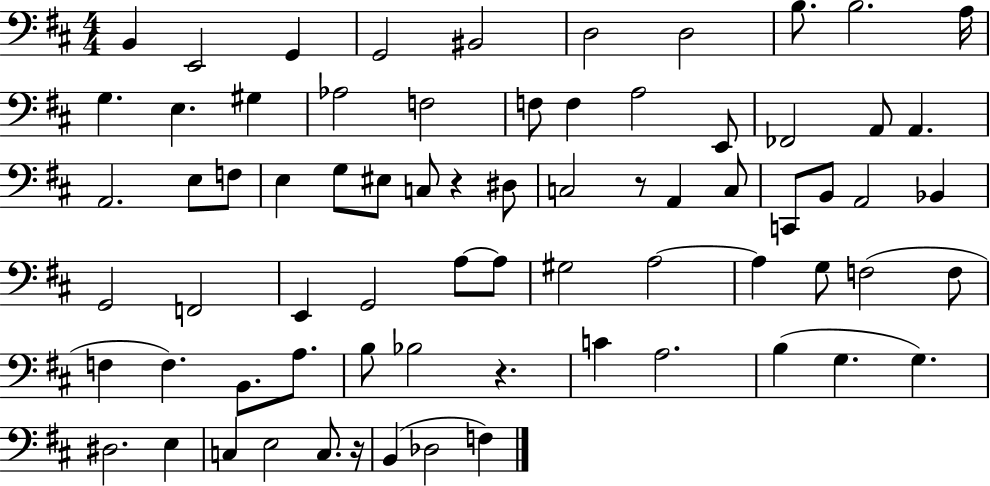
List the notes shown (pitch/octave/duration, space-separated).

B2/q E2/h G2/q G2/h B#2/h D3/h D3/h B3/e. B3/h. A3/s G3/q. E3/q. G#3/q Ab3/h F3/h F3/e F3/q A3/h E2/e Fb2/h A2/e A2/q. A2/h. E3/e F3/e E3/q G3/e E#3/e C3/e R/q D#3/e C3/h R/e A2/q C3/e C2/e B2/e A2/h Bb2/q G2/h F2/h E2/q G2/h A3/e A3/e G#3/h A3/h A3/q G3/e F3/h F3/e F3/q F3/q. B2/e. A3/e. B3/e Bb3/h R/q. C4/q A3/h. B3/q G3/q. G3/q. D#3/h. E3/q C3/q E3/h C3/e. R/s B2/q Db3/h F3/q